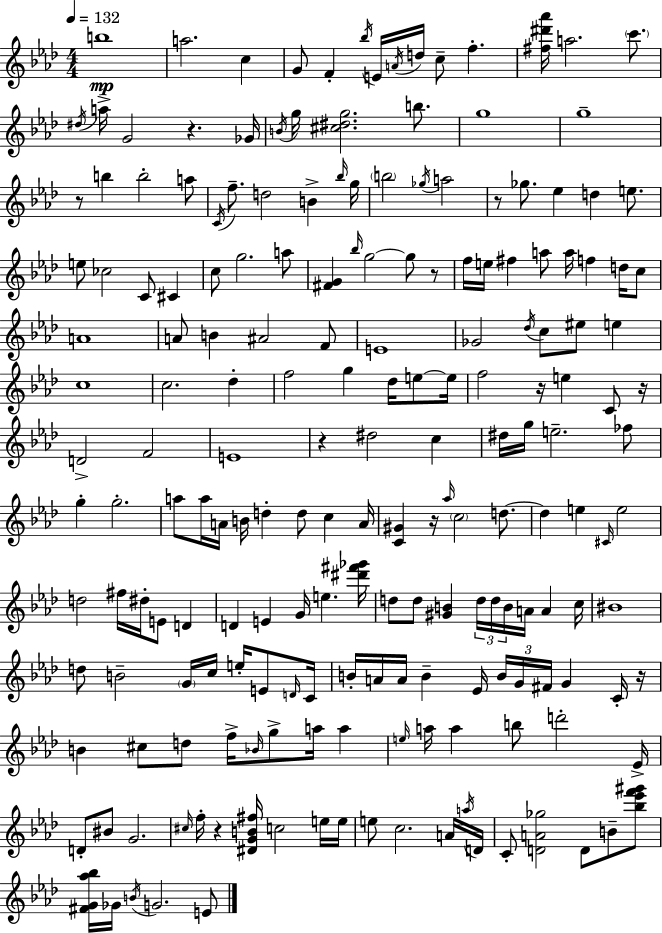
X:1
T:
M:4/4
L:1/8
Q:1/4=132
K:Fm
!mp!=b8 | =a6 c2 | G .F2 {/b/2} =E/2 {/=A/2} =d/2 !tenuto!c .f3 | [^f^d'a']/2 =a6 c'3/2 |
{/^d/2} !accent!=a/2 G4 z3 _G/2 | {/=B/2} g/2 [^c^dg]6 =b3/2 | g8 | !tenuto!g8 |
z =b2 .=b4 =a | {/C/2} !tenuto!f3/2 =d4 !accent!=B2 {_b/2} g/2 | =b4 {/_g/2} =a4 | z _g3/2 e2 =d2 =e3/2 |
=e _c4 =C ^C2 | c g6 =a | [^FG]2 {b/2} g4- g z | f/2 =e/2 ^f2 =a =a/2 =f2 =d/2 c |
=A8 | =A =B2 ^A4 F | =E8 | _G4 {/d/2} c ^e =e2 |
c8 | c6 .d2 | f4 g2 d/2 =e- =e/2 | f4 z/2 =e2 C z/2 |
!accent!=D4 F4 | =E8 | z2 ^d4 c2 | ^d/2 g/2 !tenuto!=e6 _f |
.g2 .g6 | =a =a/2 =A/2 =B/2 .=d2 =d c2 =A/2 | [C^G]2 z/2 {a/2} c4 =d3/2- | =d2 =e2 {^C/2} =e4 |
=d4 ^f/2 .^d/2 =E =D2 | =D2 =E2 G/2 =e3 [^d'^f'_g']/2 | =d =d [^G=B]2 (3=d/2 =d/2 =B/2 =A/2 =A2 c/2 | ^B8 |
=d !tenuto!=B4 G/2 c/2 .=e/2 =E {=D/2} C/2 | .=B/2 =A/2 =A/2 !tenuto!=B2 E/2 (3=B/2 G/2 ^F/2 G2 .C/2 z/2 | =B2 ^c =d !accent!f/2 {_B/2} !accent!g =a/2 =a2 | {=e/2} =a/2 =a2 =b .=d'4 !accent!_E/2 |
.=D ^B G6 | {^c/2} .f/2 z2 [^DG=B^f]/2 =c4 =e/2 =e/2 | =e c6 =A/2 {/=a/2} =D/2 | .C [=D=A_g]4 =D !tenuto!=B [_be'f'^g'] |
[^FGab]/2 _G/2 {/=B/2} =G6 =E |]